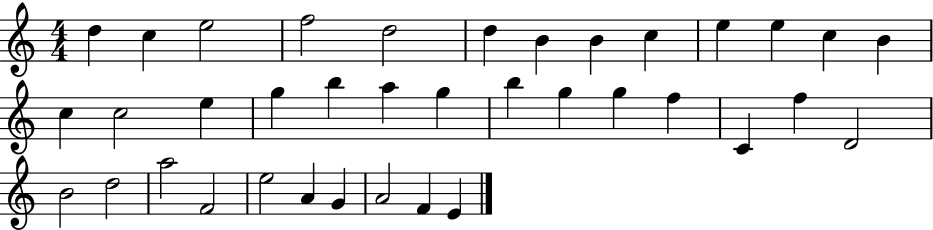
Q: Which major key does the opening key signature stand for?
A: C major